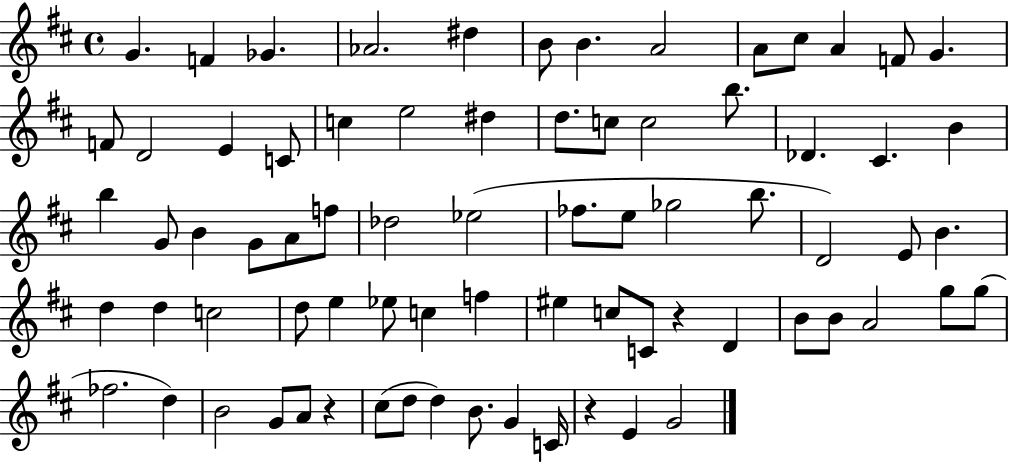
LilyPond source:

{
  \clef treble
  \time 4/4
  \defaultTimeSignature
  \key d \major
  g'4. f'4 ges'4. | aes'2. dis''4 | b'8 b'4. a'2 | a'8 cis''8 a'4 f'8 g'4. | \break f'8 d'2 e'4 c'8 | c''4 e''2 dis''4 | d''8. c''8 c''2 b''8. | des'4. cis'4. b'4 | \break b''4 g'8 b'4 g'8 a'8 f''8 | des''2 ees''2( | fes''8. e''8 ges''2 b''8. | d'2) e'8 b'4. | \break d''4 d''4 c''2 | d''8 e''4 ees''8 c''4 f''4 | eis''4 c''8 c'8 r4 d'4 | b'8 b'8 a'2 g''8 g''8( | \break fes''2. d''4) | b'2 g'8 a'8 r4 | cis''8( d''8 d''4) b'8. g'4 c'16 | r4 e'4 g'2 | \break \bar "|."
}